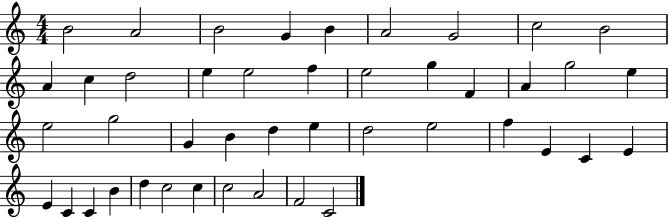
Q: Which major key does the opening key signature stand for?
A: C major